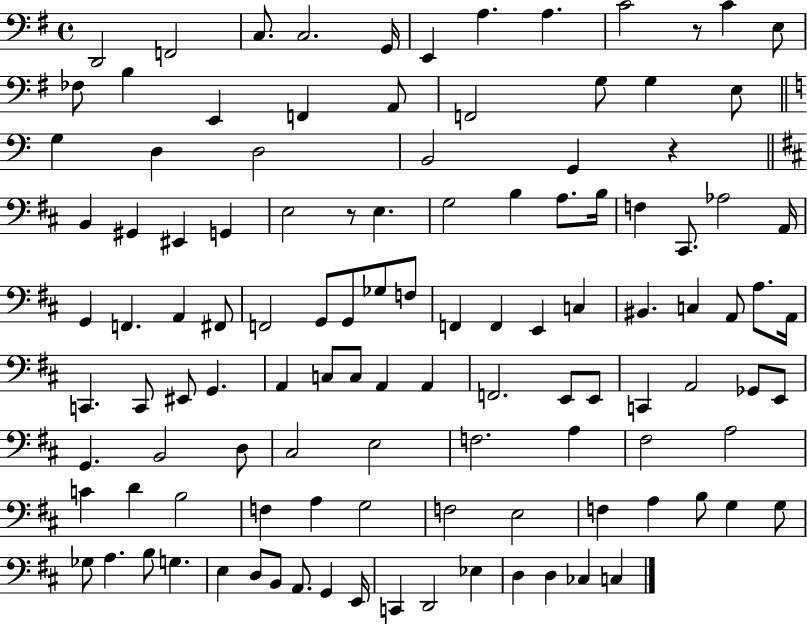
D2/h F2/h C3/e. C3/h. G2/s E2/q A3/q. A3/q. C4/h R/e C4/q E3/e Fb3/e B3/q E2/q F2/q A2/e F2/h G3/e G3/q E3/e G3/q D3/q D3/h B2/h G2/q R/q B2/q G#2/q E#2/q G2/q E3/h R/e E3/q. G3/h B3/q A3/e. B3/s F3/q C#2/e. Ab3/h A2/s G2/q F2/q. A2/q F#2/e F2/h G2/e G2/e Gb3/e F3/e F2/q F2/q E2/q C3/q B#2/q. C3/q A2/e A3/e. A2/s C2/q. C2/e E#2/e G2/q. A2/q C3/e C3/e A2/q A2/q F2/h. E2/e E2/e C2/q A2/h Gb2/e E2/e G2/q. B2/h D3/e C#3/h E3/h F3/h. A3/q F#3/h A3/h C4/q D4/q B3/h F3/q A3/q G3/h F3/h E3/h F3/q A3/q B3/e G3/q G3/e Gb3/e A3/q. B3/e G3/q. E3/q D3/e B2/e A2/e. G2/q E2/s C2/q D2/h Eb3/q D3/q D3/q Cb3/q C3/q